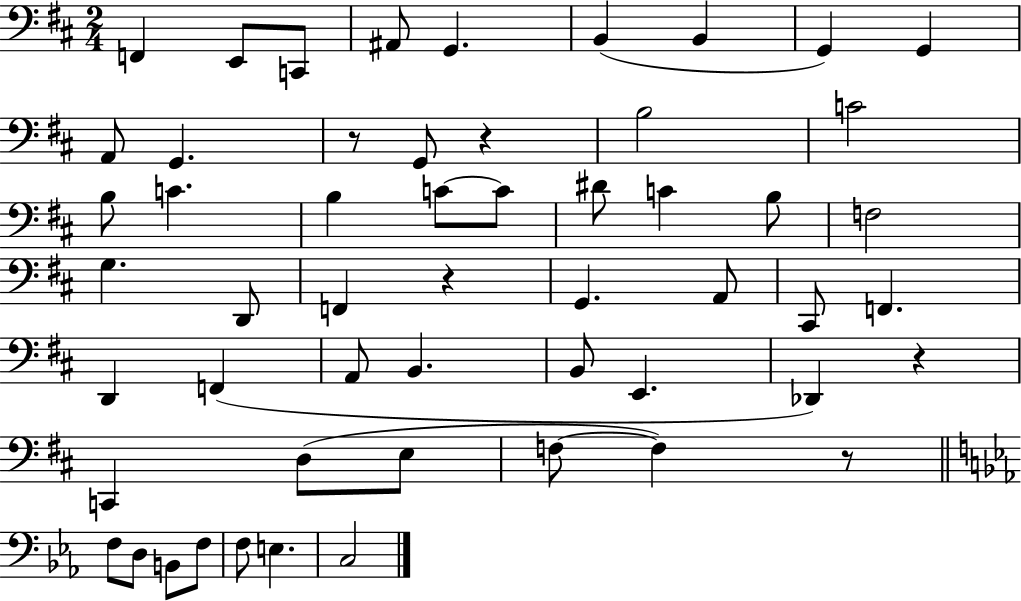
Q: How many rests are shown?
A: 5